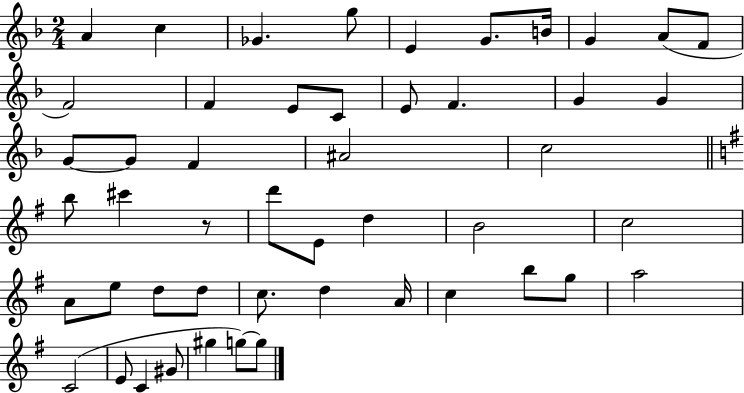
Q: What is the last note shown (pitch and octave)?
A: G5